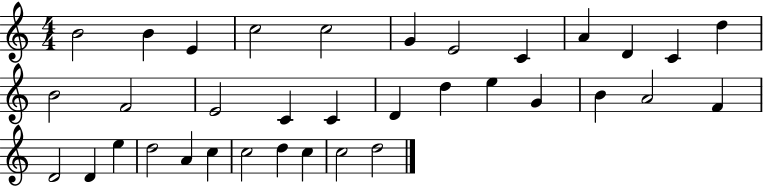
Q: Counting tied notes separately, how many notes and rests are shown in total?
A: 35